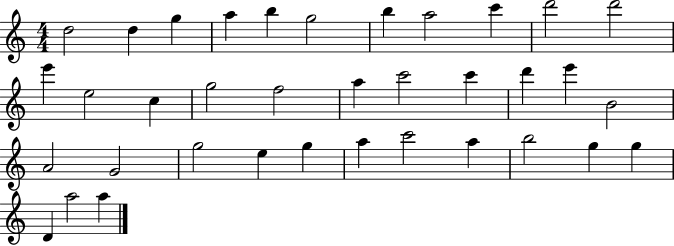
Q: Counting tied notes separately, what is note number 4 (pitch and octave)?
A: A5